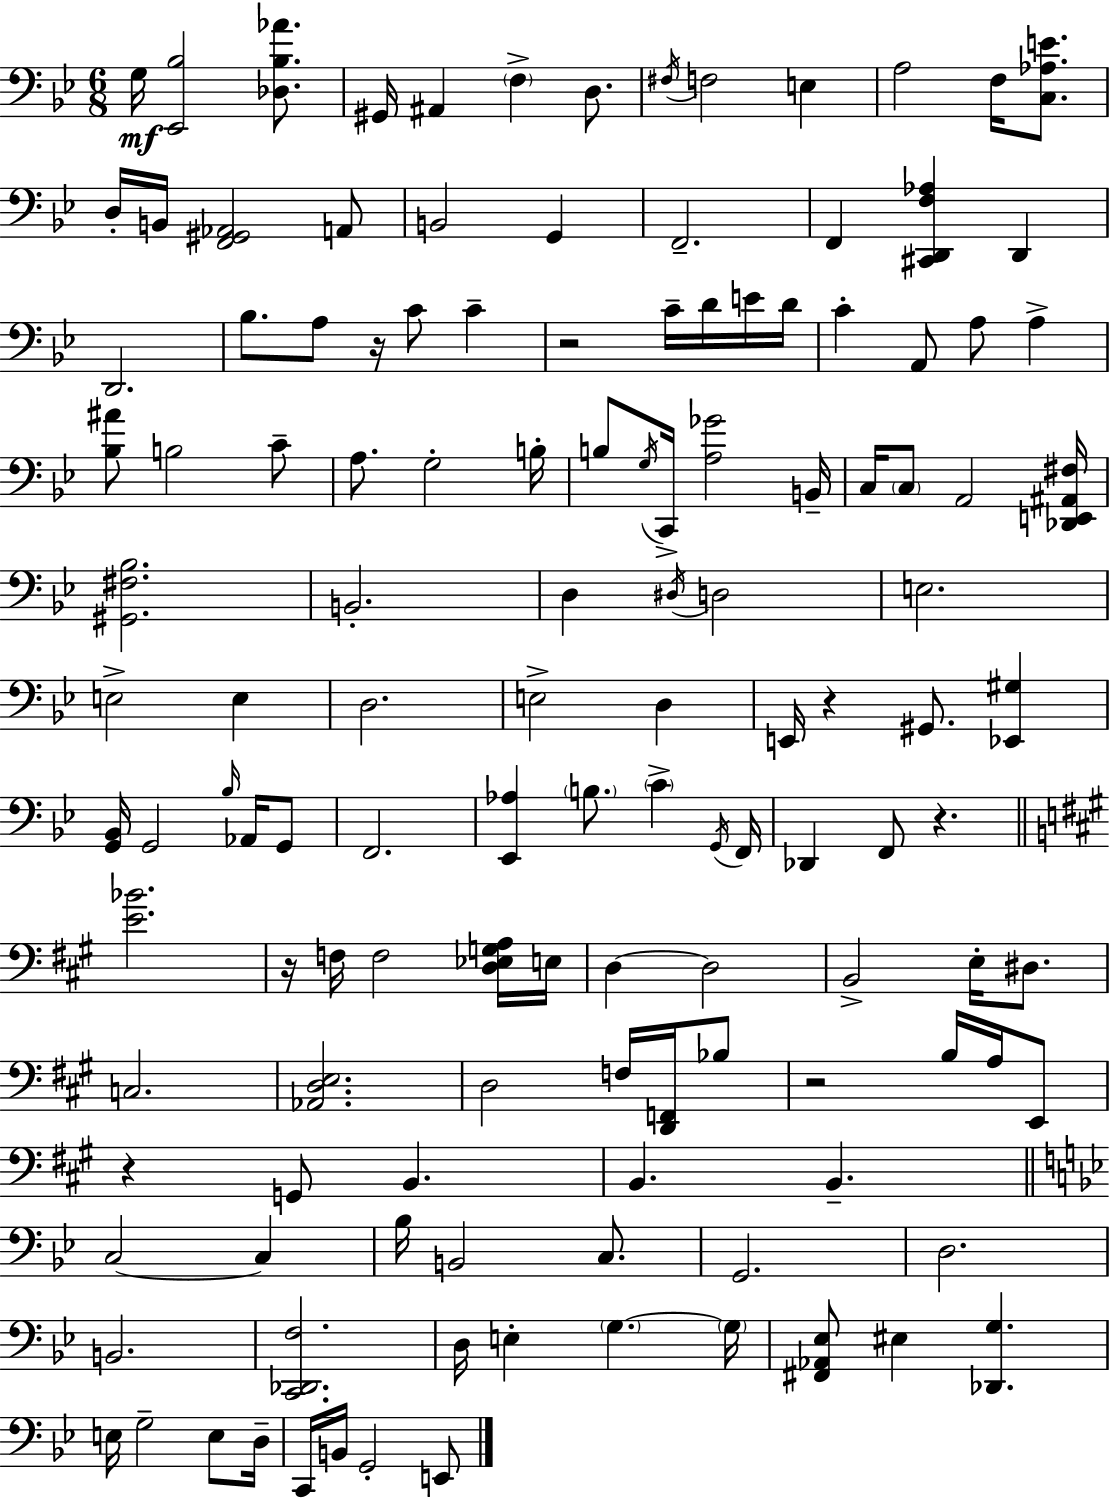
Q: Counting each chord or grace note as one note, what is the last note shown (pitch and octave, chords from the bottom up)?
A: E2